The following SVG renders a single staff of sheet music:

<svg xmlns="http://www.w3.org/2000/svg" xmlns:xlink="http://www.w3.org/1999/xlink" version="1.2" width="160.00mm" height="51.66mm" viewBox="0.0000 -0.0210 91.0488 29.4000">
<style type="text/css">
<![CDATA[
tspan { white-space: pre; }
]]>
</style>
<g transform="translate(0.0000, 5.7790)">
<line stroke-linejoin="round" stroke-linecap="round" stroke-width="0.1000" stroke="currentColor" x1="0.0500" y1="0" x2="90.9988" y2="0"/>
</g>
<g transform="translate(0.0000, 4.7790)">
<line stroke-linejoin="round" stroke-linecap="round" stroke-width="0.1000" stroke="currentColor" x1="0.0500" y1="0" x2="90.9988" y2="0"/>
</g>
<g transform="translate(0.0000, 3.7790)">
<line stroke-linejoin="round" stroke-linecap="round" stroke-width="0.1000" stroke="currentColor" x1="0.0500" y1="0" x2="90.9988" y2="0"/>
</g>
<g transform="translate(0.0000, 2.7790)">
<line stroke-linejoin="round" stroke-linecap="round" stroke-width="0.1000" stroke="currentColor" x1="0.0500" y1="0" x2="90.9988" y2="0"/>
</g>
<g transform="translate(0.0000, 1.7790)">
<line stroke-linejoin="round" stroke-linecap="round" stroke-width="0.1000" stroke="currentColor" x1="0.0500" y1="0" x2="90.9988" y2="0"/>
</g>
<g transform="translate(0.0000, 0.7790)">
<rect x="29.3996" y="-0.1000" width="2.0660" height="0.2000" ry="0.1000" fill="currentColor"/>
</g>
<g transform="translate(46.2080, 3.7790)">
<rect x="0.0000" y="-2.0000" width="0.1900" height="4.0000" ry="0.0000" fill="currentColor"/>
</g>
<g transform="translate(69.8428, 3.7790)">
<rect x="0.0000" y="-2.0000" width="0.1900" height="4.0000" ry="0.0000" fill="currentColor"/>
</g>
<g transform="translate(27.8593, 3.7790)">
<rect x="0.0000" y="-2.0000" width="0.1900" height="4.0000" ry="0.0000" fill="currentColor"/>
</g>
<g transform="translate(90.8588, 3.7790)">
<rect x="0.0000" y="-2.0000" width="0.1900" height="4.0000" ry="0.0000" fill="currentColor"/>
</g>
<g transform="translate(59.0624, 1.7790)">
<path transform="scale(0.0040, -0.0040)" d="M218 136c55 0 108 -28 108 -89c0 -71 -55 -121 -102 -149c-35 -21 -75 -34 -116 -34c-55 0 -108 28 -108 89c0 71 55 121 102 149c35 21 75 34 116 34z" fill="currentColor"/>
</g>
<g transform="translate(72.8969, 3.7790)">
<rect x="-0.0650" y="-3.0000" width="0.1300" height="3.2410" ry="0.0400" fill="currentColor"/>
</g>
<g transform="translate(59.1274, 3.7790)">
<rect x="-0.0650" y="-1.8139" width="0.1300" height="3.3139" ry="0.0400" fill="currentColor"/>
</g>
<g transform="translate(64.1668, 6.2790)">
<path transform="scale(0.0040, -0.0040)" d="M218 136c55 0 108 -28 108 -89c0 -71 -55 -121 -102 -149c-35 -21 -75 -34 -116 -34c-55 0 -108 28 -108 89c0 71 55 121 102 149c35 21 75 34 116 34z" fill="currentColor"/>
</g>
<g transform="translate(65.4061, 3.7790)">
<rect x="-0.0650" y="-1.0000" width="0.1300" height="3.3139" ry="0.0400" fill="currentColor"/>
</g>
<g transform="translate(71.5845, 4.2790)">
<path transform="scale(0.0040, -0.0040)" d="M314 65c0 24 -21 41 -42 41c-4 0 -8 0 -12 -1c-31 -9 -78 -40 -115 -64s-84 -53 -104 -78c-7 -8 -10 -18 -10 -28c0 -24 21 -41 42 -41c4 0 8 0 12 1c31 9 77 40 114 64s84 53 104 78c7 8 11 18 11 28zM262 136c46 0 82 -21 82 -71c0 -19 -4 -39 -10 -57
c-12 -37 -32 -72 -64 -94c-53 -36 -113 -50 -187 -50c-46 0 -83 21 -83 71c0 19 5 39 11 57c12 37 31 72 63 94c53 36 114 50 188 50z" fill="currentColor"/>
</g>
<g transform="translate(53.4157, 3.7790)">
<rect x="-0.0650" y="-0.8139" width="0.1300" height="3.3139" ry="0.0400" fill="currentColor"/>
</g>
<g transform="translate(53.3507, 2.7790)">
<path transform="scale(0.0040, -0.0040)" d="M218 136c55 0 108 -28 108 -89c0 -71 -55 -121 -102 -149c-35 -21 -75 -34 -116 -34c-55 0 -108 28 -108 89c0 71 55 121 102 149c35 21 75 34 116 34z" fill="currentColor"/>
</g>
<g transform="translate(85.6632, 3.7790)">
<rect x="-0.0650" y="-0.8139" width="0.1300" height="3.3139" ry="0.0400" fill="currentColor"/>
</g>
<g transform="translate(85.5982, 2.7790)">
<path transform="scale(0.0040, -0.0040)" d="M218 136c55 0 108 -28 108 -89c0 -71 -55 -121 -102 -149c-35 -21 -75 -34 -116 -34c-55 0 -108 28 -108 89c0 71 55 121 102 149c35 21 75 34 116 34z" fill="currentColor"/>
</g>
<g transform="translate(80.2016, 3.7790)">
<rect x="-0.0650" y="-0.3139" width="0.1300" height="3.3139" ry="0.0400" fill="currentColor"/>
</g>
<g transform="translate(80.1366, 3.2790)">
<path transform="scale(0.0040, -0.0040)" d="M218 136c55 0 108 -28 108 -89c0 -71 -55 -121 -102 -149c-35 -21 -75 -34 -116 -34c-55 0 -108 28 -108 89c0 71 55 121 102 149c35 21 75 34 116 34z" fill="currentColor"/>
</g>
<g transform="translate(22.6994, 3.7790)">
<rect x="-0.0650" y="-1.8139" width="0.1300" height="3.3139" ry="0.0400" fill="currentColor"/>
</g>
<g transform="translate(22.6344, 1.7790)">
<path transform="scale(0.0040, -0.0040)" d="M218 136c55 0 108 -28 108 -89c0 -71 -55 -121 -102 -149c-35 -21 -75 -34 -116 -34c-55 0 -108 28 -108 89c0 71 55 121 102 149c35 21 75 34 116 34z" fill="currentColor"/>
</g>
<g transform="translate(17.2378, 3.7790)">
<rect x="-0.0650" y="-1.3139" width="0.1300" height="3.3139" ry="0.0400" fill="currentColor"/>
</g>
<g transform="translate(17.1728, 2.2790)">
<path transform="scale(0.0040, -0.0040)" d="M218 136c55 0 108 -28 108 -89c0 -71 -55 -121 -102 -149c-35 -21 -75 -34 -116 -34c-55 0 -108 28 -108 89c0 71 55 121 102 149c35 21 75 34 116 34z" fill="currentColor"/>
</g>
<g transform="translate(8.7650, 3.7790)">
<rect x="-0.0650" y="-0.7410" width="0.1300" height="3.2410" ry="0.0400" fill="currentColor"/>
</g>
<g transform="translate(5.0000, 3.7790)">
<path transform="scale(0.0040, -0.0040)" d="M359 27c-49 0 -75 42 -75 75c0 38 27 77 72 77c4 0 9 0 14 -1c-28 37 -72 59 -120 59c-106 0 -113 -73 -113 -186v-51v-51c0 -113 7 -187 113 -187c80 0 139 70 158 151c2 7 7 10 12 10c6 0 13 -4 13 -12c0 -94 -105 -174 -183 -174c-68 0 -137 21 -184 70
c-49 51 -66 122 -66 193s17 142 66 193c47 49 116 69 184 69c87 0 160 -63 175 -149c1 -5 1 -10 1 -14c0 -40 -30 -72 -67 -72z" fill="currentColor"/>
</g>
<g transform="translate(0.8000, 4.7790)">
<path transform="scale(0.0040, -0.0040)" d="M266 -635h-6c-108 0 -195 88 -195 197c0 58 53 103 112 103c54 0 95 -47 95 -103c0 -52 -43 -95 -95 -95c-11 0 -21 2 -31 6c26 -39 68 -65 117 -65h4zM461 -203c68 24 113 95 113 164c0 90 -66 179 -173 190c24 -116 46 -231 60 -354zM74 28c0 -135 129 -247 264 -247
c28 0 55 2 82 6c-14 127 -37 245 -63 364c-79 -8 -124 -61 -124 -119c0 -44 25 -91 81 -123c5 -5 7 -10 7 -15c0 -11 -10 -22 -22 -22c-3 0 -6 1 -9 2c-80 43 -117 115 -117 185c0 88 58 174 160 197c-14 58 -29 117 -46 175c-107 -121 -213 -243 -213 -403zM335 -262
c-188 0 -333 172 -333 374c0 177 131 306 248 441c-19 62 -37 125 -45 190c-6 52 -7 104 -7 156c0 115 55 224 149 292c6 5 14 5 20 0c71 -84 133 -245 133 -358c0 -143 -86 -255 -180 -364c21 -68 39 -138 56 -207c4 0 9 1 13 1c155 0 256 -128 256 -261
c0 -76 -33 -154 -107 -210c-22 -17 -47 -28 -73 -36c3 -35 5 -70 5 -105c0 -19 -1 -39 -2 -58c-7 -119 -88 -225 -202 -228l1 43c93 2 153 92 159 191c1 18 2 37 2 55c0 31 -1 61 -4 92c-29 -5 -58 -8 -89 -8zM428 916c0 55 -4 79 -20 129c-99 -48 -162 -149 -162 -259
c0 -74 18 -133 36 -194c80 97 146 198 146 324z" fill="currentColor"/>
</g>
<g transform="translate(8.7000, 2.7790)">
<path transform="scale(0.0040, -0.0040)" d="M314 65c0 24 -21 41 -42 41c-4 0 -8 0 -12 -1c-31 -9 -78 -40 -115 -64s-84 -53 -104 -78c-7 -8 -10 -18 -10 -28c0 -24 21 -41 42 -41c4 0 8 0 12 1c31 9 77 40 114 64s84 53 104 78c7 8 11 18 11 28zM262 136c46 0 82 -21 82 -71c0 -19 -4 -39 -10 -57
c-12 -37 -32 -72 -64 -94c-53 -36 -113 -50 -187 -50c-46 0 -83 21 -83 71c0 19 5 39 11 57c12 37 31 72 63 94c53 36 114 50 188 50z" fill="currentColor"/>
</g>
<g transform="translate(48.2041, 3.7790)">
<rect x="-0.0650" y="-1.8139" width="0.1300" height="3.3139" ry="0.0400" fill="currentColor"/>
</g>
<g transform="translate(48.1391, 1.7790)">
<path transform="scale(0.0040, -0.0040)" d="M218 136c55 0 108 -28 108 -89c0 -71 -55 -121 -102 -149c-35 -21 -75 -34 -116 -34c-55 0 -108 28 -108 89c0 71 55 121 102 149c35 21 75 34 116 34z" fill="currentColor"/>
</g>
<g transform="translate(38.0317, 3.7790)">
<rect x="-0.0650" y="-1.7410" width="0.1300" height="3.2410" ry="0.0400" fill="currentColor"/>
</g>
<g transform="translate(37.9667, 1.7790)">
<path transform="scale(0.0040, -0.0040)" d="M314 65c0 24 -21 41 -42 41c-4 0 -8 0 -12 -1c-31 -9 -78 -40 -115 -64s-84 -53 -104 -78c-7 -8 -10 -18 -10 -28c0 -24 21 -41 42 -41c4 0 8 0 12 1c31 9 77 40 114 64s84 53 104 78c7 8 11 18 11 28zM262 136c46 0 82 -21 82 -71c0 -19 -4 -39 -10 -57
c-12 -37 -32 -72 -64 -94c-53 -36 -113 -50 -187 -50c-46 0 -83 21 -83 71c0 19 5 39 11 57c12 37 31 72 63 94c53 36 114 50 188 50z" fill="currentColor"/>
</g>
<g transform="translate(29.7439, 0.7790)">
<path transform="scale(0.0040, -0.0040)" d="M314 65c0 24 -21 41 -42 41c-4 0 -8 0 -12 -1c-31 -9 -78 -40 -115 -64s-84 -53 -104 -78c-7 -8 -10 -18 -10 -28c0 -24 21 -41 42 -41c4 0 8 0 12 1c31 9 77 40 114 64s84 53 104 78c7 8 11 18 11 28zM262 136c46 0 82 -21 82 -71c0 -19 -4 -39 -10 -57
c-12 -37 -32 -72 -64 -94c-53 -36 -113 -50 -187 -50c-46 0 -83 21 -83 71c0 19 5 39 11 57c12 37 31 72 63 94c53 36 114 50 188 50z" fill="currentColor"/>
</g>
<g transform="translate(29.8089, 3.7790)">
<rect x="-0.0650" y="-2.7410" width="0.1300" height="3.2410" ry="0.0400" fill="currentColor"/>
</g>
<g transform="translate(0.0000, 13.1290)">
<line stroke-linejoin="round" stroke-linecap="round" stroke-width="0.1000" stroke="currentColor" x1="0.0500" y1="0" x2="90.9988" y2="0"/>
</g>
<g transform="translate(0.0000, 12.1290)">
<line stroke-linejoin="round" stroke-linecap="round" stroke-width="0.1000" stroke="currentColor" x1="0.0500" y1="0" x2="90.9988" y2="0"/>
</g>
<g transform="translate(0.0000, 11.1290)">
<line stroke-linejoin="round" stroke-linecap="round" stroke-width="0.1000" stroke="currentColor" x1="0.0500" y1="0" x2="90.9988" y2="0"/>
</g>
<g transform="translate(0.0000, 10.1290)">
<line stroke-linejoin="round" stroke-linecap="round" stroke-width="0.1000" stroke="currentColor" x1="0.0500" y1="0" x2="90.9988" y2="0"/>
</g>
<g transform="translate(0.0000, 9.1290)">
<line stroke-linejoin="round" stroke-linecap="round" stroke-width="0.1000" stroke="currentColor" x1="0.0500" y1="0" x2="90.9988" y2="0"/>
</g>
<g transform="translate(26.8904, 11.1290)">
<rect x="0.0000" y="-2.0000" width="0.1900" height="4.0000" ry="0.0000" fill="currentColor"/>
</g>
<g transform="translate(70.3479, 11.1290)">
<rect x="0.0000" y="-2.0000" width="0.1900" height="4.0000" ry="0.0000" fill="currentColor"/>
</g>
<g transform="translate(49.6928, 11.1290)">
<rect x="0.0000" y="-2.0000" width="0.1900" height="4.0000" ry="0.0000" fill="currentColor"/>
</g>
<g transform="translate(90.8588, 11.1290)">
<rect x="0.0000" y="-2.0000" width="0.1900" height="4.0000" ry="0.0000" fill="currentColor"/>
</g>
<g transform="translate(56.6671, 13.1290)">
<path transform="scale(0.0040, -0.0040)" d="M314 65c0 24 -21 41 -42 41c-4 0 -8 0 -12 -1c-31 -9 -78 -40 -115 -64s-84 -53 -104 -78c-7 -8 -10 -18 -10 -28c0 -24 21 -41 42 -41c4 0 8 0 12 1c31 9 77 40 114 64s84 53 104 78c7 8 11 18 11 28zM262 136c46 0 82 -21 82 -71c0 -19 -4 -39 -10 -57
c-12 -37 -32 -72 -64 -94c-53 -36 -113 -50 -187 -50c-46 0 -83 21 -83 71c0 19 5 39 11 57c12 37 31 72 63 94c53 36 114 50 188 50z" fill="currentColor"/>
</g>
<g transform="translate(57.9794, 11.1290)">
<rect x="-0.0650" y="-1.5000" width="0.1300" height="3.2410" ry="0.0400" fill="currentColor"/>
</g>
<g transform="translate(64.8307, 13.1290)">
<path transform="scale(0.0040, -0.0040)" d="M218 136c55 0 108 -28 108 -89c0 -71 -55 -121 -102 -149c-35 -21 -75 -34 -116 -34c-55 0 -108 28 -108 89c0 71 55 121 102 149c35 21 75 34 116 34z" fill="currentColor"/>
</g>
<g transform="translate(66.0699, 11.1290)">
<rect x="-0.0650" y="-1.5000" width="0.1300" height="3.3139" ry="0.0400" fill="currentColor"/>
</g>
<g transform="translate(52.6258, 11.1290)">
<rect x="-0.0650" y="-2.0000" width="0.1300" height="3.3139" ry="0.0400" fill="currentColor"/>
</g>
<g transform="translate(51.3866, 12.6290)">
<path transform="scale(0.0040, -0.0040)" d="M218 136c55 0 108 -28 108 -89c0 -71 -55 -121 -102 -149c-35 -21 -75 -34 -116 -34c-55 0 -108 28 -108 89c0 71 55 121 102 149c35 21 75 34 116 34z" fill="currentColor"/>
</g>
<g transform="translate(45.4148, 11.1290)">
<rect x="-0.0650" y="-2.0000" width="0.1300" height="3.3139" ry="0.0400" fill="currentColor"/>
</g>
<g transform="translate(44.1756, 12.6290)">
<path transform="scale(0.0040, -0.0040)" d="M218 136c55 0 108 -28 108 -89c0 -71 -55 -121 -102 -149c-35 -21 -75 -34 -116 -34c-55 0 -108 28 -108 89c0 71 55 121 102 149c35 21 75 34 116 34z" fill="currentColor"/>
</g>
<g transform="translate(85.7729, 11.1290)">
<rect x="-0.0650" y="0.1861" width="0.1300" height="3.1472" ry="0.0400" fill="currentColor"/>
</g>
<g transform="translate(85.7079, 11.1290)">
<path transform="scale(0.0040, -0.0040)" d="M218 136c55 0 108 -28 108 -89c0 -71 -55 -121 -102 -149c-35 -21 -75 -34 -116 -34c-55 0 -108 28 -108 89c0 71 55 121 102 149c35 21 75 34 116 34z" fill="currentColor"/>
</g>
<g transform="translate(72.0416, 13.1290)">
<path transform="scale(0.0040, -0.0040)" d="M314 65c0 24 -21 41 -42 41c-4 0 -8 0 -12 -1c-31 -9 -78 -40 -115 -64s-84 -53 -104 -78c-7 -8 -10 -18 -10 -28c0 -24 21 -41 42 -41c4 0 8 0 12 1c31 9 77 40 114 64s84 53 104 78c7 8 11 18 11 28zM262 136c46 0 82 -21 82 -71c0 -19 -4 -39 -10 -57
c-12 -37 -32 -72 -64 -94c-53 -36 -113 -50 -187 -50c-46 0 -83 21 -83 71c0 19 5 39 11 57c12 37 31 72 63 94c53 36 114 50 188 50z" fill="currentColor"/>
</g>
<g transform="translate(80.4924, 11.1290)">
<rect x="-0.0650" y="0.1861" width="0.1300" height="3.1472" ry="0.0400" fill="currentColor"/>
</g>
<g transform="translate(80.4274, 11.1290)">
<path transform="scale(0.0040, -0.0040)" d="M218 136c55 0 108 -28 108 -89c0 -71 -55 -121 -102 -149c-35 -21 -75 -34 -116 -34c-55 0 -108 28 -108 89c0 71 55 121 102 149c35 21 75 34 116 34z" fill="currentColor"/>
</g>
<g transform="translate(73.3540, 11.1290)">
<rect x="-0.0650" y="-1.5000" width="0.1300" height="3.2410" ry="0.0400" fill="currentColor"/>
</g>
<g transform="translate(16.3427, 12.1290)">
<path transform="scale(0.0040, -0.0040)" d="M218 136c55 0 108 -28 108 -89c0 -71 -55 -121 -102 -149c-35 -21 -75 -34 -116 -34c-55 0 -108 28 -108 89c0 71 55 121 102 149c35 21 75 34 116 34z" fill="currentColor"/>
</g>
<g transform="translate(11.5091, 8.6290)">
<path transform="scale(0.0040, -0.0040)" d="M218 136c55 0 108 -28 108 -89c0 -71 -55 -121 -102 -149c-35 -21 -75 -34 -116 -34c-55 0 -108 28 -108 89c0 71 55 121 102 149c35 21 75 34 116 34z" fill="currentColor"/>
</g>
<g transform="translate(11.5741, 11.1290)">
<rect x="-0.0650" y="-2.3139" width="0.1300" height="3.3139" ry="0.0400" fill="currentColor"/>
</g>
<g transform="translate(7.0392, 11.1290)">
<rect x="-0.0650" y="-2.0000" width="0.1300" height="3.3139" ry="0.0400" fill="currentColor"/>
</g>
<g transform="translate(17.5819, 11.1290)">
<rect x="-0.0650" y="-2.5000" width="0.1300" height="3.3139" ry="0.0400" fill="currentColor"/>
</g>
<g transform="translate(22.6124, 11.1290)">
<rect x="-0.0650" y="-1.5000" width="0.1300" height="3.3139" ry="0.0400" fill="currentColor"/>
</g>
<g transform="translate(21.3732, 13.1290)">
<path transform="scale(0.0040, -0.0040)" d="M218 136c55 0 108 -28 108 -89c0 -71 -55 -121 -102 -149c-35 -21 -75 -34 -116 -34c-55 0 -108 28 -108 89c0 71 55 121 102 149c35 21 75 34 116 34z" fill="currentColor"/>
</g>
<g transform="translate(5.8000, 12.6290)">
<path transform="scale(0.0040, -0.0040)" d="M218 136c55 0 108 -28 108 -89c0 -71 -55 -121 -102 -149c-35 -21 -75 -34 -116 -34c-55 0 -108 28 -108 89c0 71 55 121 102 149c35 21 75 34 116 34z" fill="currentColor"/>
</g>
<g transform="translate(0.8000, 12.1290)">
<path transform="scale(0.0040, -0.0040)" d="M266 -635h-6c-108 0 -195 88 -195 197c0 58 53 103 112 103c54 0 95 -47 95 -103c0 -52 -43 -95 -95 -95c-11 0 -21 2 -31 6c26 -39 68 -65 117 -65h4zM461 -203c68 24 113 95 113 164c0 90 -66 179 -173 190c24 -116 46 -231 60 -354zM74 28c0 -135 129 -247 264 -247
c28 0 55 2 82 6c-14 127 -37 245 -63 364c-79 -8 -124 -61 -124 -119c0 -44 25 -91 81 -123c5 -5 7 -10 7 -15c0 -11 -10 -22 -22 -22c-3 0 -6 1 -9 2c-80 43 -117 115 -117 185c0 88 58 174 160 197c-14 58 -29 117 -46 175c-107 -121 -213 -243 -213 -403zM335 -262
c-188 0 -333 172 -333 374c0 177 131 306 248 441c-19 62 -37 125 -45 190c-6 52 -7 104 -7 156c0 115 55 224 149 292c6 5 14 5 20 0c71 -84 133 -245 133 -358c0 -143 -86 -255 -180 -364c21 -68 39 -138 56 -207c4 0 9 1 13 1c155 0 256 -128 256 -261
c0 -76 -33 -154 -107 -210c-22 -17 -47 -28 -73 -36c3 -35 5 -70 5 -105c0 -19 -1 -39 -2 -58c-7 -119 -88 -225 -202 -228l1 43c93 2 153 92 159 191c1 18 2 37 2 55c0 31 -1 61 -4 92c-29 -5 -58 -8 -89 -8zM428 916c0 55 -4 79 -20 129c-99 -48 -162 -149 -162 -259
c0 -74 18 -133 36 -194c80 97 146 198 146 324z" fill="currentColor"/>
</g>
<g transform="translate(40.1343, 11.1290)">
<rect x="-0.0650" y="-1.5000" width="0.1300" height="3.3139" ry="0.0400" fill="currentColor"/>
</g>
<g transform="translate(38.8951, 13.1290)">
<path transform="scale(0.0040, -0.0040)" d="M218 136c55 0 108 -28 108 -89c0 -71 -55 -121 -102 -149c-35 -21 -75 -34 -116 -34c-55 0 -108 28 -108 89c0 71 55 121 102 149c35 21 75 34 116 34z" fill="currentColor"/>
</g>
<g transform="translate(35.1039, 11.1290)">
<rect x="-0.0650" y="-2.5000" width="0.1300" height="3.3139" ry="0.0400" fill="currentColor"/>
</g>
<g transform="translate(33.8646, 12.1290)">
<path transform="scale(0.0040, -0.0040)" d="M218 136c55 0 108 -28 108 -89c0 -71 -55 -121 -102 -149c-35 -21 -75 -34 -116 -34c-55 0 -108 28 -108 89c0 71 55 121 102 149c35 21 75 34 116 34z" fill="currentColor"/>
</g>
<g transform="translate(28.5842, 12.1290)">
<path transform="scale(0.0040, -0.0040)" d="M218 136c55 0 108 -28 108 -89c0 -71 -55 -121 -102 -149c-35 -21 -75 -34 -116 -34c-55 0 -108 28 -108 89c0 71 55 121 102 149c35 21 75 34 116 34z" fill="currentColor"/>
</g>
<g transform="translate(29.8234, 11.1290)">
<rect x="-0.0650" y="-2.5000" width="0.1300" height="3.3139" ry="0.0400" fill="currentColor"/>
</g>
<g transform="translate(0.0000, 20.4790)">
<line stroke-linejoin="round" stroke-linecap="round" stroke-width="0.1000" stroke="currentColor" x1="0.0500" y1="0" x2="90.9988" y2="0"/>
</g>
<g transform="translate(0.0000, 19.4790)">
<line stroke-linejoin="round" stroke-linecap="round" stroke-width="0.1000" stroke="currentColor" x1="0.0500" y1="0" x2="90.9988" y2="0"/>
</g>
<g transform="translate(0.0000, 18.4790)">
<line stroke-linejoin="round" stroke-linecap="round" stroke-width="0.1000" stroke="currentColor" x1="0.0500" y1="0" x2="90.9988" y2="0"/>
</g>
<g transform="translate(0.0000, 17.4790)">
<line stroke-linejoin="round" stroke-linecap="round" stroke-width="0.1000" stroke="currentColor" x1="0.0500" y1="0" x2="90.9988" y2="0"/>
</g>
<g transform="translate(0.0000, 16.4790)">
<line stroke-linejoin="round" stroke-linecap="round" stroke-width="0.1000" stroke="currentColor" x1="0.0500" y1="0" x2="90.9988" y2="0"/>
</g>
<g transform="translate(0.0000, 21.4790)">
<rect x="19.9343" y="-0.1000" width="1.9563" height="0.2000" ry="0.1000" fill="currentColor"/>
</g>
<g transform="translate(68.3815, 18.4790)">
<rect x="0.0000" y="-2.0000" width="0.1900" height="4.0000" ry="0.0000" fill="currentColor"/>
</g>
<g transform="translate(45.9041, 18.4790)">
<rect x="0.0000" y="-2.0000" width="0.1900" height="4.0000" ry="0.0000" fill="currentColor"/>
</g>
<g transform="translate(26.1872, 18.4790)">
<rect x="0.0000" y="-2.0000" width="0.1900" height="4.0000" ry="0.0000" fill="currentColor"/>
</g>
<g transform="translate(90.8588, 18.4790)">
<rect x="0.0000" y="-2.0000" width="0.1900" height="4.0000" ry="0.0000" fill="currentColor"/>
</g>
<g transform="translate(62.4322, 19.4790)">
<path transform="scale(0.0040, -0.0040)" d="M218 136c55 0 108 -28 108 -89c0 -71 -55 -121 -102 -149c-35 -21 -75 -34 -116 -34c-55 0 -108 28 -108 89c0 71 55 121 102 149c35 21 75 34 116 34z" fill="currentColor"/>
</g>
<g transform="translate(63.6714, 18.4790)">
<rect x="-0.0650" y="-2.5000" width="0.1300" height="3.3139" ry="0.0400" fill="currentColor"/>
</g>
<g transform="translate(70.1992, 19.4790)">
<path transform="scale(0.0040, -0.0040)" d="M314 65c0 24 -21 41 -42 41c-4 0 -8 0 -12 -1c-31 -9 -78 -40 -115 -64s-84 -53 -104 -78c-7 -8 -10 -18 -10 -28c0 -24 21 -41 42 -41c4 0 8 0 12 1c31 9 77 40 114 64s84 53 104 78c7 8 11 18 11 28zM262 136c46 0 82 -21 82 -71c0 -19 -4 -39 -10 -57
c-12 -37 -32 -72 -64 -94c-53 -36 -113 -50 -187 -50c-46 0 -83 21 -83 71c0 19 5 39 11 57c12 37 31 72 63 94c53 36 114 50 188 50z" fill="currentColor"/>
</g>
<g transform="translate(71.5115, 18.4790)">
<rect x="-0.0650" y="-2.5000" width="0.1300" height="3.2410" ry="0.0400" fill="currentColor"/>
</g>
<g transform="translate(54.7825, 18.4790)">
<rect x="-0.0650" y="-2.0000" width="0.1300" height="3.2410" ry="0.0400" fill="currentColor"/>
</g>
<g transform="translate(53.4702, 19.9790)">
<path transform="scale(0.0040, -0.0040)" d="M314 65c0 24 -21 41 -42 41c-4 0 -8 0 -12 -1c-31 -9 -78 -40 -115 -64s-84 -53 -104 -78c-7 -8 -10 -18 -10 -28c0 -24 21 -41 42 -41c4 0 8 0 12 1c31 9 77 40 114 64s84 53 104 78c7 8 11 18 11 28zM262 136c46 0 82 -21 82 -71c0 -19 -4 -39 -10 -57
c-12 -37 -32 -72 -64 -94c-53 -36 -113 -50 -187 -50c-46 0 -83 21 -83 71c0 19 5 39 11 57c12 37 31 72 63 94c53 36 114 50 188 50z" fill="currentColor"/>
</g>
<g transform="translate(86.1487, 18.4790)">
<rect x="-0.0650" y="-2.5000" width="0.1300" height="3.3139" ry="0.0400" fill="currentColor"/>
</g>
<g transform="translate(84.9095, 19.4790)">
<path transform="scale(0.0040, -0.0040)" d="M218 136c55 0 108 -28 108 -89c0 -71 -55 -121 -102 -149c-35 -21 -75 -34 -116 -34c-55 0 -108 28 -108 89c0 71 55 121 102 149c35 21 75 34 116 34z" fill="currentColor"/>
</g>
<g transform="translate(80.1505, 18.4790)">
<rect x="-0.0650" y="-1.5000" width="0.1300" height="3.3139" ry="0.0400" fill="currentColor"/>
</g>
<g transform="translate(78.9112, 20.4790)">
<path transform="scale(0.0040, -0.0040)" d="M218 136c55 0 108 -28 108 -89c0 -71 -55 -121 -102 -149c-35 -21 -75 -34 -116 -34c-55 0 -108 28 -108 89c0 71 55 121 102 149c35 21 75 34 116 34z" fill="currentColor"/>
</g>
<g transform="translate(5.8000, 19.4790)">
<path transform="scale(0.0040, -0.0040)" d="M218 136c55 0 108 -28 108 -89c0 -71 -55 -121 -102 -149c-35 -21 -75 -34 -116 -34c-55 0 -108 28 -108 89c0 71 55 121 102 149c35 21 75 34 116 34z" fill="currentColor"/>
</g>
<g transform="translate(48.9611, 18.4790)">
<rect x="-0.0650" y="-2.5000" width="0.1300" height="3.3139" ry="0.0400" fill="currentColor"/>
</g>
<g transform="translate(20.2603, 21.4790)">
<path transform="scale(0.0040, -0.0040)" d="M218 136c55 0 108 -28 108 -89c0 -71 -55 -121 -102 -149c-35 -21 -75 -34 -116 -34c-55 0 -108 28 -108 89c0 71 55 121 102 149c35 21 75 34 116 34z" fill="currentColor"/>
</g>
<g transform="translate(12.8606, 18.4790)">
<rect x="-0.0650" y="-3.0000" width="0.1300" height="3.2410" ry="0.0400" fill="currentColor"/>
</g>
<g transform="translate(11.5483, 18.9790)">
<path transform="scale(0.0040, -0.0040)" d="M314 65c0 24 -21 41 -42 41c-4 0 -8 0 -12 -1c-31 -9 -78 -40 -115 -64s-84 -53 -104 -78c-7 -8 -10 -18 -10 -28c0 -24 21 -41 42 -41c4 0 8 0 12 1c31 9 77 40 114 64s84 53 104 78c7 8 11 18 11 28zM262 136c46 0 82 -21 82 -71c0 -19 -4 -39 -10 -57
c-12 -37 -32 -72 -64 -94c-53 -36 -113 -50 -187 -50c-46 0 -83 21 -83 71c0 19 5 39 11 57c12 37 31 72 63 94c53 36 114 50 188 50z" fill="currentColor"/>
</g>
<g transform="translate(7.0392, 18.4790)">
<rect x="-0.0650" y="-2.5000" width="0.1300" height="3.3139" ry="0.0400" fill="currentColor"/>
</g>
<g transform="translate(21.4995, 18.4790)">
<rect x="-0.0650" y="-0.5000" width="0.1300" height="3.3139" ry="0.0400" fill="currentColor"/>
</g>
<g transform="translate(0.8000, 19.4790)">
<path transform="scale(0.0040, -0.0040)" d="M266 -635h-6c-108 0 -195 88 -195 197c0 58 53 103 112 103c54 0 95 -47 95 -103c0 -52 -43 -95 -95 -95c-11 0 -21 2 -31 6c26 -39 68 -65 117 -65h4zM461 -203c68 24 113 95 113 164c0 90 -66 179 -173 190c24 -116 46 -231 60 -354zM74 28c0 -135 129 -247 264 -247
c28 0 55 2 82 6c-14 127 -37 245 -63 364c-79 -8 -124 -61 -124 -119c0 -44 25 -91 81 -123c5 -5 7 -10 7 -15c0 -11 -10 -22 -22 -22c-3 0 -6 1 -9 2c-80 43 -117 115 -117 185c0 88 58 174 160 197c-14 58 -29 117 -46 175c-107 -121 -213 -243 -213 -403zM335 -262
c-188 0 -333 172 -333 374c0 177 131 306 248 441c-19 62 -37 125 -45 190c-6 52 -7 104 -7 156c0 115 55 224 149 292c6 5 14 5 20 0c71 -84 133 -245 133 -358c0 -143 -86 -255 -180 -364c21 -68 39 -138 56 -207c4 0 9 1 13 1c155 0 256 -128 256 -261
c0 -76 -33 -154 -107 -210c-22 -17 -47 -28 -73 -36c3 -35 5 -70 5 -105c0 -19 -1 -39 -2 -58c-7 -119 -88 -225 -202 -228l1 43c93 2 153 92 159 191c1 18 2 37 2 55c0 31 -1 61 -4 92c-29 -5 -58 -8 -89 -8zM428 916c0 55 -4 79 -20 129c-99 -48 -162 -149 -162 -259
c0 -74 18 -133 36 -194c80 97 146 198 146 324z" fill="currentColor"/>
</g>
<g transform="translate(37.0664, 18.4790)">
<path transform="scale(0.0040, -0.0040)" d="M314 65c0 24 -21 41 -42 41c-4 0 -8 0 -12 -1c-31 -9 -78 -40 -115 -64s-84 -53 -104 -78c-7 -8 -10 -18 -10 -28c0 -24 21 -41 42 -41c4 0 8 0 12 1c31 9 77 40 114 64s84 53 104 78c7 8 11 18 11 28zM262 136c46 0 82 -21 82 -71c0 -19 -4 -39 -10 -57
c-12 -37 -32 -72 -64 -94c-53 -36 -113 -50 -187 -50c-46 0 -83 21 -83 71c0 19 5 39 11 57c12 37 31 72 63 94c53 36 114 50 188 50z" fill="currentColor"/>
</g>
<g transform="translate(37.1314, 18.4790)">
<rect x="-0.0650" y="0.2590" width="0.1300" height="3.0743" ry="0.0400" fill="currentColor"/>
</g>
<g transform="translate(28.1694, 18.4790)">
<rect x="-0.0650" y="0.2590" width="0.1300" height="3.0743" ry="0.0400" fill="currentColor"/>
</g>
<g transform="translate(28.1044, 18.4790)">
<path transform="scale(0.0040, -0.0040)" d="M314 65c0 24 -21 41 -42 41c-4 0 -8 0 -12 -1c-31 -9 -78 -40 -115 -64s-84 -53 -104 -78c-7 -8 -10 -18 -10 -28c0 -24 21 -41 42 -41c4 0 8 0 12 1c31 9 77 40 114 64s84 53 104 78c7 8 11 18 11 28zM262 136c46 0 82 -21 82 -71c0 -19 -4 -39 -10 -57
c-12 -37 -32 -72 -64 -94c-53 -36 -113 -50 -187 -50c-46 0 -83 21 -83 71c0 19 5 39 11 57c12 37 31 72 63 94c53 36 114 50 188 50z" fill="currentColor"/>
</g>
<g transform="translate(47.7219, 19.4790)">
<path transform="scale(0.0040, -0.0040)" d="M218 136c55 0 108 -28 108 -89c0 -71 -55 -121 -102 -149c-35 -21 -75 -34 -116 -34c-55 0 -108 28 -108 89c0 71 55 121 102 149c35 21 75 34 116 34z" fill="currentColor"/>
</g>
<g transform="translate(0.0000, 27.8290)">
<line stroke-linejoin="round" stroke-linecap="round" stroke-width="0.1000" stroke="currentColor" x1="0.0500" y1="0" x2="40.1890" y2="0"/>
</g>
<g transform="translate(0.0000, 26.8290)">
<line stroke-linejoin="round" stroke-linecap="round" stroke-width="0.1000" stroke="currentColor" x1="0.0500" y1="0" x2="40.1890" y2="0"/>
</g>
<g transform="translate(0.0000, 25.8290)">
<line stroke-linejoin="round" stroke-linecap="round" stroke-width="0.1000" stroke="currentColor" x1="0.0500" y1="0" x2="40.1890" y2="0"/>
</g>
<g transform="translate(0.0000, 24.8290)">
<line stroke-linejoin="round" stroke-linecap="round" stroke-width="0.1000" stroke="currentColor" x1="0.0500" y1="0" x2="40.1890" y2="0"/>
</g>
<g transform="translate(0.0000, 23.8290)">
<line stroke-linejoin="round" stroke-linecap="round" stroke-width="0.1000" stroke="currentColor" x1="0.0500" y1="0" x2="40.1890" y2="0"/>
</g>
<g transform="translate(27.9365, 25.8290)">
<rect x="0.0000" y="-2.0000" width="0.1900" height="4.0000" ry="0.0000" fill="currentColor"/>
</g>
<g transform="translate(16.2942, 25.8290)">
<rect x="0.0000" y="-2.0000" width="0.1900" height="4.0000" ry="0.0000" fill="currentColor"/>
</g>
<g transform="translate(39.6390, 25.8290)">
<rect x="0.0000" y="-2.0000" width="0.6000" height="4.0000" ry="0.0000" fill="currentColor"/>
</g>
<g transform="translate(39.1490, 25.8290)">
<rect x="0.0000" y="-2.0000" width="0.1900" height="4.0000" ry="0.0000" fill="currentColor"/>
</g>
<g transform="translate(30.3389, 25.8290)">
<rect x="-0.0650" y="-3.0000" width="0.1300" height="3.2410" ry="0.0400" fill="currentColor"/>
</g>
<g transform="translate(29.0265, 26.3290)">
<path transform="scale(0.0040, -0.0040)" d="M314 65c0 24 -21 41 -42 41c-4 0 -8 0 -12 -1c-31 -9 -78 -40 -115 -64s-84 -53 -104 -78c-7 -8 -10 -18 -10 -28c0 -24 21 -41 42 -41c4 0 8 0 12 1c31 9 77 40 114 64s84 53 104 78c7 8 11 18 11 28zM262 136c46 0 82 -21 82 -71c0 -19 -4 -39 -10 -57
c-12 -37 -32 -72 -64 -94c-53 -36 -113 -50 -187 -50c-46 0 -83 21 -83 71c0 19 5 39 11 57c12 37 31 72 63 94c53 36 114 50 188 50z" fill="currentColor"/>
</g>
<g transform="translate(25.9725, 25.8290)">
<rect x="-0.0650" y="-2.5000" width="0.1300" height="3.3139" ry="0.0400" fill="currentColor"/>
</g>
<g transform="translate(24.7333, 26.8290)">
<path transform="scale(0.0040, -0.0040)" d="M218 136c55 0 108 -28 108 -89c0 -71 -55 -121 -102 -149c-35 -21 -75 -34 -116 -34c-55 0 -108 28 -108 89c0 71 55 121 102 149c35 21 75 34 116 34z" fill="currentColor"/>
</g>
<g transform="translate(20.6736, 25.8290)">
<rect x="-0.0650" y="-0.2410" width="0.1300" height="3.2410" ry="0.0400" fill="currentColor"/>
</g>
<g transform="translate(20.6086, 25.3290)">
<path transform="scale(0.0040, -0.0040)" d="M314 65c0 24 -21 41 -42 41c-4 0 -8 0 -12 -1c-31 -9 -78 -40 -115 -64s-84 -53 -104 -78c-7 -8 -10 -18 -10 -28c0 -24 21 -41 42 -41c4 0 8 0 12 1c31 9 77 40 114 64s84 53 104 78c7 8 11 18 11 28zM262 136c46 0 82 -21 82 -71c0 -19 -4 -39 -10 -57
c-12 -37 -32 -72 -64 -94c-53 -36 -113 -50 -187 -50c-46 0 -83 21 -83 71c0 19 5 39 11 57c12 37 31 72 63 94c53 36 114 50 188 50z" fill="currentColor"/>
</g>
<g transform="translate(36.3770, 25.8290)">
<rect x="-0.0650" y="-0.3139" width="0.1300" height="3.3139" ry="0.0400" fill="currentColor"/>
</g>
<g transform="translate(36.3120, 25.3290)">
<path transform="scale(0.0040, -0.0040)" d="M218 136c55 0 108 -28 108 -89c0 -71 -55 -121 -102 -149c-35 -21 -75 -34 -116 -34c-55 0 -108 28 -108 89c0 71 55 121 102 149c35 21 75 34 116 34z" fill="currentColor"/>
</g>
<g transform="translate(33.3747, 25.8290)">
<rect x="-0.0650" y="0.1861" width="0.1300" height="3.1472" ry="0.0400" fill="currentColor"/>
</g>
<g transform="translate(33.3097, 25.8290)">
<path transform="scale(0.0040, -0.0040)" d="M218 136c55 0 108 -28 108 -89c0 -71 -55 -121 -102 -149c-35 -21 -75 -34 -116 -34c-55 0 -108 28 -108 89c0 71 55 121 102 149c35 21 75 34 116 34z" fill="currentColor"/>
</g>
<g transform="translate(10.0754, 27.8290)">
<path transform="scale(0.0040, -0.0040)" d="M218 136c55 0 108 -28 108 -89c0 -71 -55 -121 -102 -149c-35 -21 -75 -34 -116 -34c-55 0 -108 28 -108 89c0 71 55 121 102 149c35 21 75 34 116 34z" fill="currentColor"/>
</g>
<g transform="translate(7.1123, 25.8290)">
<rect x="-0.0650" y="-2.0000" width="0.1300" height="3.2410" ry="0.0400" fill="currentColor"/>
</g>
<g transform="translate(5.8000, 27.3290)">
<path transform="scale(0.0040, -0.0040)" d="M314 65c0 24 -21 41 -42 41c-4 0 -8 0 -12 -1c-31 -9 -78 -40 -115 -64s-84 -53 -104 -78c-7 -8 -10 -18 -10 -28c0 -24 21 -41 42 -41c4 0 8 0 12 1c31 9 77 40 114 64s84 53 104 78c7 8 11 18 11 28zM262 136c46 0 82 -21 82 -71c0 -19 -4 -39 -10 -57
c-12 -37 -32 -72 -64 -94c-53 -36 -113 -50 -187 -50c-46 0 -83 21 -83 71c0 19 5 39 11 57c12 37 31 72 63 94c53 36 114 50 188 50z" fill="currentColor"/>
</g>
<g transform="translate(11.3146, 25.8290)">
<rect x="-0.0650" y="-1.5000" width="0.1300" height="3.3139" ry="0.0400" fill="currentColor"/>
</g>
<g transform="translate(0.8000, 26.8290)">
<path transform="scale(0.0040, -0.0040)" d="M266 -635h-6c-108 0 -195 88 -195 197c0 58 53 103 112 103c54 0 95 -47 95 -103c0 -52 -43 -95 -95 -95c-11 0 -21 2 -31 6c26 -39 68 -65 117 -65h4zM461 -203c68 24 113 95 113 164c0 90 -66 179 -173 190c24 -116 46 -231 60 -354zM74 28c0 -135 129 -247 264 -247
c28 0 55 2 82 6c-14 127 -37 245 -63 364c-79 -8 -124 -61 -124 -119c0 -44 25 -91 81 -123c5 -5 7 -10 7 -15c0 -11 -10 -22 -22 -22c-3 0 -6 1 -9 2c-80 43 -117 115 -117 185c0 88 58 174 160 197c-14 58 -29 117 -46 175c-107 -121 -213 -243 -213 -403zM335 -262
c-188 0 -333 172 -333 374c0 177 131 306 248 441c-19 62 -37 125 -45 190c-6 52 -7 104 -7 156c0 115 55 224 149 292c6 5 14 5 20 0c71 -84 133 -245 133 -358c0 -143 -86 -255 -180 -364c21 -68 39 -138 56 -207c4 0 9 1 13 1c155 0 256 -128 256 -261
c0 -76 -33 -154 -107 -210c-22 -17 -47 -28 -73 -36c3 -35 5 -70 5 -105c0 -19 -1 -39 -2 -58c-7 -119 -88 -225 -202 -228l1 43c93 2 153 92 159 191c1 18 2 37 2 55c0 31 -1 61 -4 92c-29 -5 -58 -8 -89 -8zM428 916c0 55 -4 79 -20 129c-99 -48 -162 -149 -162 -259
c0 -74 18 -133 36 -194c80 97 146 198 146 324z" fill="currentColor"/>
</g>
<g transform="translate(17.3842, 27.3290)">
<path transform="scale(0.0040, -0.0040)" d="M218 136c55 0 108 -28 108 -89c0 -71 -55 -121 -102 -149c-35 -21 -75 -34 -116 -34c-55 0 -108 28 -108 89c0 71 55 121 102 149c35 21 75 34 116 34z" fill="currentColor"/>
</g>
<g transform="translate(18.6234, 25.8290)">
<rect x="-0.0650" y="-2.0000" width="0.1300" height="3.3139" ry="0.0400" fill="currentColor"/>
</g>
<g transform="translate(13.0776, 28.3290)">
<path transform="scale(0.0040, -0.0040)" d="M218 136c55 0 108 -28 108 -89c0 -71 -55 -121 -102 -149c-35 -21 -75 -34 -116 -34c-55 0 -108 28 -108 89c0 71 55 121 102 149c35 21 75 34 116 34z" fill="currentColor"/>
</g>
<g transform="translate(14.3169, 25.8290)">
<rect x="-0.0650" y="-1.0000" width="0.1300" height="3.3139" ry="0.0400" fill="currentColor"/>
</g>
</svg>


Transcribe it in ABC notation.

X:1
T:
M:C
L:1/8
K:C
d4 e2 f2 | a4 f4 | f2 d2 f2 D2 | A4 c2 d2 |
F2 g2 G2 E2 | G2 G2 E2 F2 | F2 E4 E2 | E4 B2 B2 |
G2 A4 C2 | B4 B4 | G2 F4 G2 | G4 E2 G2 |
F4 E2 D2 | F2 c4 G2 | A4 B2 c2 |]